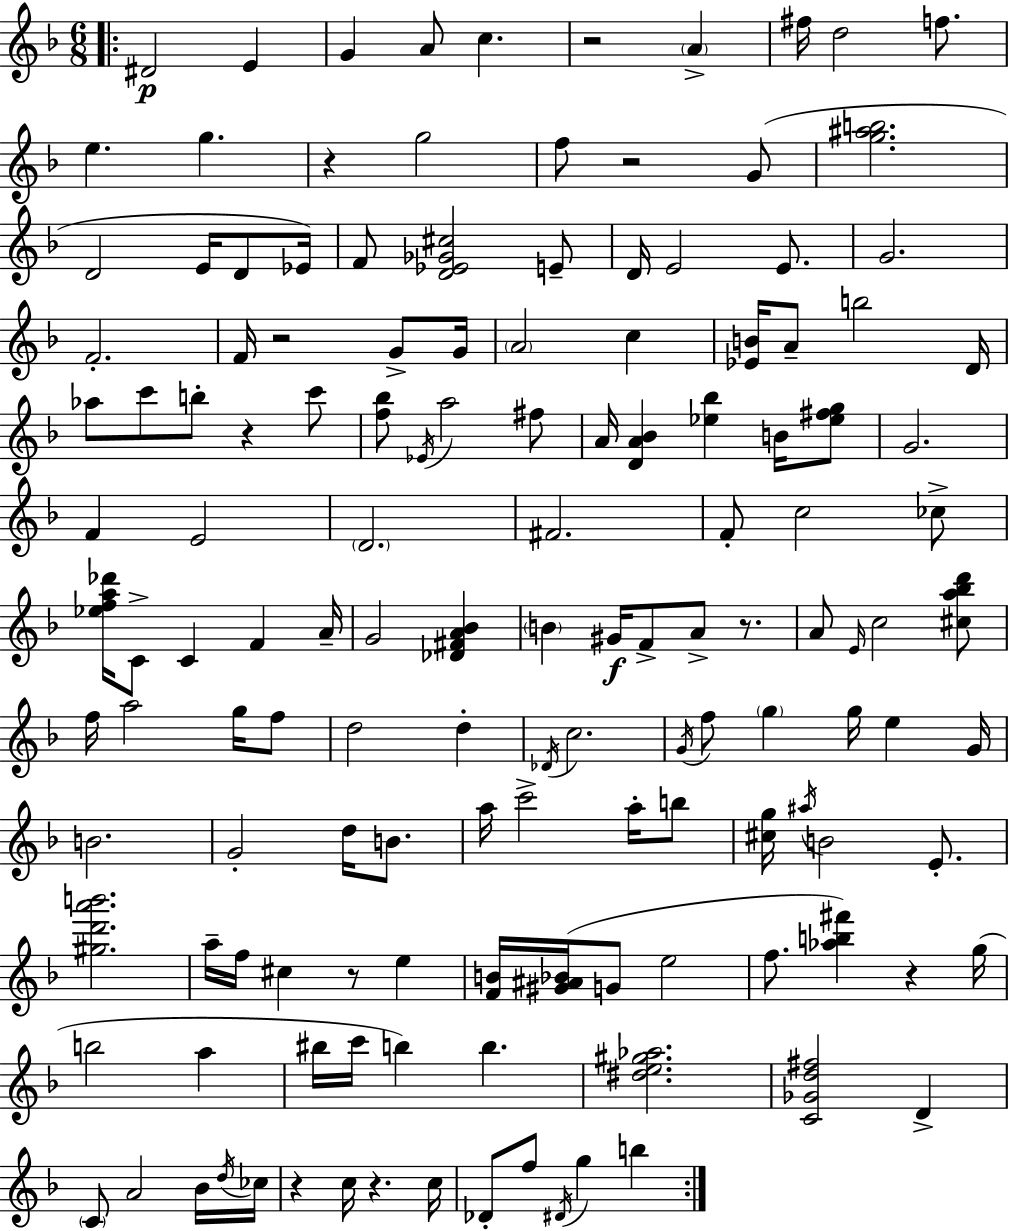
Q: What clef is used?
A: treble